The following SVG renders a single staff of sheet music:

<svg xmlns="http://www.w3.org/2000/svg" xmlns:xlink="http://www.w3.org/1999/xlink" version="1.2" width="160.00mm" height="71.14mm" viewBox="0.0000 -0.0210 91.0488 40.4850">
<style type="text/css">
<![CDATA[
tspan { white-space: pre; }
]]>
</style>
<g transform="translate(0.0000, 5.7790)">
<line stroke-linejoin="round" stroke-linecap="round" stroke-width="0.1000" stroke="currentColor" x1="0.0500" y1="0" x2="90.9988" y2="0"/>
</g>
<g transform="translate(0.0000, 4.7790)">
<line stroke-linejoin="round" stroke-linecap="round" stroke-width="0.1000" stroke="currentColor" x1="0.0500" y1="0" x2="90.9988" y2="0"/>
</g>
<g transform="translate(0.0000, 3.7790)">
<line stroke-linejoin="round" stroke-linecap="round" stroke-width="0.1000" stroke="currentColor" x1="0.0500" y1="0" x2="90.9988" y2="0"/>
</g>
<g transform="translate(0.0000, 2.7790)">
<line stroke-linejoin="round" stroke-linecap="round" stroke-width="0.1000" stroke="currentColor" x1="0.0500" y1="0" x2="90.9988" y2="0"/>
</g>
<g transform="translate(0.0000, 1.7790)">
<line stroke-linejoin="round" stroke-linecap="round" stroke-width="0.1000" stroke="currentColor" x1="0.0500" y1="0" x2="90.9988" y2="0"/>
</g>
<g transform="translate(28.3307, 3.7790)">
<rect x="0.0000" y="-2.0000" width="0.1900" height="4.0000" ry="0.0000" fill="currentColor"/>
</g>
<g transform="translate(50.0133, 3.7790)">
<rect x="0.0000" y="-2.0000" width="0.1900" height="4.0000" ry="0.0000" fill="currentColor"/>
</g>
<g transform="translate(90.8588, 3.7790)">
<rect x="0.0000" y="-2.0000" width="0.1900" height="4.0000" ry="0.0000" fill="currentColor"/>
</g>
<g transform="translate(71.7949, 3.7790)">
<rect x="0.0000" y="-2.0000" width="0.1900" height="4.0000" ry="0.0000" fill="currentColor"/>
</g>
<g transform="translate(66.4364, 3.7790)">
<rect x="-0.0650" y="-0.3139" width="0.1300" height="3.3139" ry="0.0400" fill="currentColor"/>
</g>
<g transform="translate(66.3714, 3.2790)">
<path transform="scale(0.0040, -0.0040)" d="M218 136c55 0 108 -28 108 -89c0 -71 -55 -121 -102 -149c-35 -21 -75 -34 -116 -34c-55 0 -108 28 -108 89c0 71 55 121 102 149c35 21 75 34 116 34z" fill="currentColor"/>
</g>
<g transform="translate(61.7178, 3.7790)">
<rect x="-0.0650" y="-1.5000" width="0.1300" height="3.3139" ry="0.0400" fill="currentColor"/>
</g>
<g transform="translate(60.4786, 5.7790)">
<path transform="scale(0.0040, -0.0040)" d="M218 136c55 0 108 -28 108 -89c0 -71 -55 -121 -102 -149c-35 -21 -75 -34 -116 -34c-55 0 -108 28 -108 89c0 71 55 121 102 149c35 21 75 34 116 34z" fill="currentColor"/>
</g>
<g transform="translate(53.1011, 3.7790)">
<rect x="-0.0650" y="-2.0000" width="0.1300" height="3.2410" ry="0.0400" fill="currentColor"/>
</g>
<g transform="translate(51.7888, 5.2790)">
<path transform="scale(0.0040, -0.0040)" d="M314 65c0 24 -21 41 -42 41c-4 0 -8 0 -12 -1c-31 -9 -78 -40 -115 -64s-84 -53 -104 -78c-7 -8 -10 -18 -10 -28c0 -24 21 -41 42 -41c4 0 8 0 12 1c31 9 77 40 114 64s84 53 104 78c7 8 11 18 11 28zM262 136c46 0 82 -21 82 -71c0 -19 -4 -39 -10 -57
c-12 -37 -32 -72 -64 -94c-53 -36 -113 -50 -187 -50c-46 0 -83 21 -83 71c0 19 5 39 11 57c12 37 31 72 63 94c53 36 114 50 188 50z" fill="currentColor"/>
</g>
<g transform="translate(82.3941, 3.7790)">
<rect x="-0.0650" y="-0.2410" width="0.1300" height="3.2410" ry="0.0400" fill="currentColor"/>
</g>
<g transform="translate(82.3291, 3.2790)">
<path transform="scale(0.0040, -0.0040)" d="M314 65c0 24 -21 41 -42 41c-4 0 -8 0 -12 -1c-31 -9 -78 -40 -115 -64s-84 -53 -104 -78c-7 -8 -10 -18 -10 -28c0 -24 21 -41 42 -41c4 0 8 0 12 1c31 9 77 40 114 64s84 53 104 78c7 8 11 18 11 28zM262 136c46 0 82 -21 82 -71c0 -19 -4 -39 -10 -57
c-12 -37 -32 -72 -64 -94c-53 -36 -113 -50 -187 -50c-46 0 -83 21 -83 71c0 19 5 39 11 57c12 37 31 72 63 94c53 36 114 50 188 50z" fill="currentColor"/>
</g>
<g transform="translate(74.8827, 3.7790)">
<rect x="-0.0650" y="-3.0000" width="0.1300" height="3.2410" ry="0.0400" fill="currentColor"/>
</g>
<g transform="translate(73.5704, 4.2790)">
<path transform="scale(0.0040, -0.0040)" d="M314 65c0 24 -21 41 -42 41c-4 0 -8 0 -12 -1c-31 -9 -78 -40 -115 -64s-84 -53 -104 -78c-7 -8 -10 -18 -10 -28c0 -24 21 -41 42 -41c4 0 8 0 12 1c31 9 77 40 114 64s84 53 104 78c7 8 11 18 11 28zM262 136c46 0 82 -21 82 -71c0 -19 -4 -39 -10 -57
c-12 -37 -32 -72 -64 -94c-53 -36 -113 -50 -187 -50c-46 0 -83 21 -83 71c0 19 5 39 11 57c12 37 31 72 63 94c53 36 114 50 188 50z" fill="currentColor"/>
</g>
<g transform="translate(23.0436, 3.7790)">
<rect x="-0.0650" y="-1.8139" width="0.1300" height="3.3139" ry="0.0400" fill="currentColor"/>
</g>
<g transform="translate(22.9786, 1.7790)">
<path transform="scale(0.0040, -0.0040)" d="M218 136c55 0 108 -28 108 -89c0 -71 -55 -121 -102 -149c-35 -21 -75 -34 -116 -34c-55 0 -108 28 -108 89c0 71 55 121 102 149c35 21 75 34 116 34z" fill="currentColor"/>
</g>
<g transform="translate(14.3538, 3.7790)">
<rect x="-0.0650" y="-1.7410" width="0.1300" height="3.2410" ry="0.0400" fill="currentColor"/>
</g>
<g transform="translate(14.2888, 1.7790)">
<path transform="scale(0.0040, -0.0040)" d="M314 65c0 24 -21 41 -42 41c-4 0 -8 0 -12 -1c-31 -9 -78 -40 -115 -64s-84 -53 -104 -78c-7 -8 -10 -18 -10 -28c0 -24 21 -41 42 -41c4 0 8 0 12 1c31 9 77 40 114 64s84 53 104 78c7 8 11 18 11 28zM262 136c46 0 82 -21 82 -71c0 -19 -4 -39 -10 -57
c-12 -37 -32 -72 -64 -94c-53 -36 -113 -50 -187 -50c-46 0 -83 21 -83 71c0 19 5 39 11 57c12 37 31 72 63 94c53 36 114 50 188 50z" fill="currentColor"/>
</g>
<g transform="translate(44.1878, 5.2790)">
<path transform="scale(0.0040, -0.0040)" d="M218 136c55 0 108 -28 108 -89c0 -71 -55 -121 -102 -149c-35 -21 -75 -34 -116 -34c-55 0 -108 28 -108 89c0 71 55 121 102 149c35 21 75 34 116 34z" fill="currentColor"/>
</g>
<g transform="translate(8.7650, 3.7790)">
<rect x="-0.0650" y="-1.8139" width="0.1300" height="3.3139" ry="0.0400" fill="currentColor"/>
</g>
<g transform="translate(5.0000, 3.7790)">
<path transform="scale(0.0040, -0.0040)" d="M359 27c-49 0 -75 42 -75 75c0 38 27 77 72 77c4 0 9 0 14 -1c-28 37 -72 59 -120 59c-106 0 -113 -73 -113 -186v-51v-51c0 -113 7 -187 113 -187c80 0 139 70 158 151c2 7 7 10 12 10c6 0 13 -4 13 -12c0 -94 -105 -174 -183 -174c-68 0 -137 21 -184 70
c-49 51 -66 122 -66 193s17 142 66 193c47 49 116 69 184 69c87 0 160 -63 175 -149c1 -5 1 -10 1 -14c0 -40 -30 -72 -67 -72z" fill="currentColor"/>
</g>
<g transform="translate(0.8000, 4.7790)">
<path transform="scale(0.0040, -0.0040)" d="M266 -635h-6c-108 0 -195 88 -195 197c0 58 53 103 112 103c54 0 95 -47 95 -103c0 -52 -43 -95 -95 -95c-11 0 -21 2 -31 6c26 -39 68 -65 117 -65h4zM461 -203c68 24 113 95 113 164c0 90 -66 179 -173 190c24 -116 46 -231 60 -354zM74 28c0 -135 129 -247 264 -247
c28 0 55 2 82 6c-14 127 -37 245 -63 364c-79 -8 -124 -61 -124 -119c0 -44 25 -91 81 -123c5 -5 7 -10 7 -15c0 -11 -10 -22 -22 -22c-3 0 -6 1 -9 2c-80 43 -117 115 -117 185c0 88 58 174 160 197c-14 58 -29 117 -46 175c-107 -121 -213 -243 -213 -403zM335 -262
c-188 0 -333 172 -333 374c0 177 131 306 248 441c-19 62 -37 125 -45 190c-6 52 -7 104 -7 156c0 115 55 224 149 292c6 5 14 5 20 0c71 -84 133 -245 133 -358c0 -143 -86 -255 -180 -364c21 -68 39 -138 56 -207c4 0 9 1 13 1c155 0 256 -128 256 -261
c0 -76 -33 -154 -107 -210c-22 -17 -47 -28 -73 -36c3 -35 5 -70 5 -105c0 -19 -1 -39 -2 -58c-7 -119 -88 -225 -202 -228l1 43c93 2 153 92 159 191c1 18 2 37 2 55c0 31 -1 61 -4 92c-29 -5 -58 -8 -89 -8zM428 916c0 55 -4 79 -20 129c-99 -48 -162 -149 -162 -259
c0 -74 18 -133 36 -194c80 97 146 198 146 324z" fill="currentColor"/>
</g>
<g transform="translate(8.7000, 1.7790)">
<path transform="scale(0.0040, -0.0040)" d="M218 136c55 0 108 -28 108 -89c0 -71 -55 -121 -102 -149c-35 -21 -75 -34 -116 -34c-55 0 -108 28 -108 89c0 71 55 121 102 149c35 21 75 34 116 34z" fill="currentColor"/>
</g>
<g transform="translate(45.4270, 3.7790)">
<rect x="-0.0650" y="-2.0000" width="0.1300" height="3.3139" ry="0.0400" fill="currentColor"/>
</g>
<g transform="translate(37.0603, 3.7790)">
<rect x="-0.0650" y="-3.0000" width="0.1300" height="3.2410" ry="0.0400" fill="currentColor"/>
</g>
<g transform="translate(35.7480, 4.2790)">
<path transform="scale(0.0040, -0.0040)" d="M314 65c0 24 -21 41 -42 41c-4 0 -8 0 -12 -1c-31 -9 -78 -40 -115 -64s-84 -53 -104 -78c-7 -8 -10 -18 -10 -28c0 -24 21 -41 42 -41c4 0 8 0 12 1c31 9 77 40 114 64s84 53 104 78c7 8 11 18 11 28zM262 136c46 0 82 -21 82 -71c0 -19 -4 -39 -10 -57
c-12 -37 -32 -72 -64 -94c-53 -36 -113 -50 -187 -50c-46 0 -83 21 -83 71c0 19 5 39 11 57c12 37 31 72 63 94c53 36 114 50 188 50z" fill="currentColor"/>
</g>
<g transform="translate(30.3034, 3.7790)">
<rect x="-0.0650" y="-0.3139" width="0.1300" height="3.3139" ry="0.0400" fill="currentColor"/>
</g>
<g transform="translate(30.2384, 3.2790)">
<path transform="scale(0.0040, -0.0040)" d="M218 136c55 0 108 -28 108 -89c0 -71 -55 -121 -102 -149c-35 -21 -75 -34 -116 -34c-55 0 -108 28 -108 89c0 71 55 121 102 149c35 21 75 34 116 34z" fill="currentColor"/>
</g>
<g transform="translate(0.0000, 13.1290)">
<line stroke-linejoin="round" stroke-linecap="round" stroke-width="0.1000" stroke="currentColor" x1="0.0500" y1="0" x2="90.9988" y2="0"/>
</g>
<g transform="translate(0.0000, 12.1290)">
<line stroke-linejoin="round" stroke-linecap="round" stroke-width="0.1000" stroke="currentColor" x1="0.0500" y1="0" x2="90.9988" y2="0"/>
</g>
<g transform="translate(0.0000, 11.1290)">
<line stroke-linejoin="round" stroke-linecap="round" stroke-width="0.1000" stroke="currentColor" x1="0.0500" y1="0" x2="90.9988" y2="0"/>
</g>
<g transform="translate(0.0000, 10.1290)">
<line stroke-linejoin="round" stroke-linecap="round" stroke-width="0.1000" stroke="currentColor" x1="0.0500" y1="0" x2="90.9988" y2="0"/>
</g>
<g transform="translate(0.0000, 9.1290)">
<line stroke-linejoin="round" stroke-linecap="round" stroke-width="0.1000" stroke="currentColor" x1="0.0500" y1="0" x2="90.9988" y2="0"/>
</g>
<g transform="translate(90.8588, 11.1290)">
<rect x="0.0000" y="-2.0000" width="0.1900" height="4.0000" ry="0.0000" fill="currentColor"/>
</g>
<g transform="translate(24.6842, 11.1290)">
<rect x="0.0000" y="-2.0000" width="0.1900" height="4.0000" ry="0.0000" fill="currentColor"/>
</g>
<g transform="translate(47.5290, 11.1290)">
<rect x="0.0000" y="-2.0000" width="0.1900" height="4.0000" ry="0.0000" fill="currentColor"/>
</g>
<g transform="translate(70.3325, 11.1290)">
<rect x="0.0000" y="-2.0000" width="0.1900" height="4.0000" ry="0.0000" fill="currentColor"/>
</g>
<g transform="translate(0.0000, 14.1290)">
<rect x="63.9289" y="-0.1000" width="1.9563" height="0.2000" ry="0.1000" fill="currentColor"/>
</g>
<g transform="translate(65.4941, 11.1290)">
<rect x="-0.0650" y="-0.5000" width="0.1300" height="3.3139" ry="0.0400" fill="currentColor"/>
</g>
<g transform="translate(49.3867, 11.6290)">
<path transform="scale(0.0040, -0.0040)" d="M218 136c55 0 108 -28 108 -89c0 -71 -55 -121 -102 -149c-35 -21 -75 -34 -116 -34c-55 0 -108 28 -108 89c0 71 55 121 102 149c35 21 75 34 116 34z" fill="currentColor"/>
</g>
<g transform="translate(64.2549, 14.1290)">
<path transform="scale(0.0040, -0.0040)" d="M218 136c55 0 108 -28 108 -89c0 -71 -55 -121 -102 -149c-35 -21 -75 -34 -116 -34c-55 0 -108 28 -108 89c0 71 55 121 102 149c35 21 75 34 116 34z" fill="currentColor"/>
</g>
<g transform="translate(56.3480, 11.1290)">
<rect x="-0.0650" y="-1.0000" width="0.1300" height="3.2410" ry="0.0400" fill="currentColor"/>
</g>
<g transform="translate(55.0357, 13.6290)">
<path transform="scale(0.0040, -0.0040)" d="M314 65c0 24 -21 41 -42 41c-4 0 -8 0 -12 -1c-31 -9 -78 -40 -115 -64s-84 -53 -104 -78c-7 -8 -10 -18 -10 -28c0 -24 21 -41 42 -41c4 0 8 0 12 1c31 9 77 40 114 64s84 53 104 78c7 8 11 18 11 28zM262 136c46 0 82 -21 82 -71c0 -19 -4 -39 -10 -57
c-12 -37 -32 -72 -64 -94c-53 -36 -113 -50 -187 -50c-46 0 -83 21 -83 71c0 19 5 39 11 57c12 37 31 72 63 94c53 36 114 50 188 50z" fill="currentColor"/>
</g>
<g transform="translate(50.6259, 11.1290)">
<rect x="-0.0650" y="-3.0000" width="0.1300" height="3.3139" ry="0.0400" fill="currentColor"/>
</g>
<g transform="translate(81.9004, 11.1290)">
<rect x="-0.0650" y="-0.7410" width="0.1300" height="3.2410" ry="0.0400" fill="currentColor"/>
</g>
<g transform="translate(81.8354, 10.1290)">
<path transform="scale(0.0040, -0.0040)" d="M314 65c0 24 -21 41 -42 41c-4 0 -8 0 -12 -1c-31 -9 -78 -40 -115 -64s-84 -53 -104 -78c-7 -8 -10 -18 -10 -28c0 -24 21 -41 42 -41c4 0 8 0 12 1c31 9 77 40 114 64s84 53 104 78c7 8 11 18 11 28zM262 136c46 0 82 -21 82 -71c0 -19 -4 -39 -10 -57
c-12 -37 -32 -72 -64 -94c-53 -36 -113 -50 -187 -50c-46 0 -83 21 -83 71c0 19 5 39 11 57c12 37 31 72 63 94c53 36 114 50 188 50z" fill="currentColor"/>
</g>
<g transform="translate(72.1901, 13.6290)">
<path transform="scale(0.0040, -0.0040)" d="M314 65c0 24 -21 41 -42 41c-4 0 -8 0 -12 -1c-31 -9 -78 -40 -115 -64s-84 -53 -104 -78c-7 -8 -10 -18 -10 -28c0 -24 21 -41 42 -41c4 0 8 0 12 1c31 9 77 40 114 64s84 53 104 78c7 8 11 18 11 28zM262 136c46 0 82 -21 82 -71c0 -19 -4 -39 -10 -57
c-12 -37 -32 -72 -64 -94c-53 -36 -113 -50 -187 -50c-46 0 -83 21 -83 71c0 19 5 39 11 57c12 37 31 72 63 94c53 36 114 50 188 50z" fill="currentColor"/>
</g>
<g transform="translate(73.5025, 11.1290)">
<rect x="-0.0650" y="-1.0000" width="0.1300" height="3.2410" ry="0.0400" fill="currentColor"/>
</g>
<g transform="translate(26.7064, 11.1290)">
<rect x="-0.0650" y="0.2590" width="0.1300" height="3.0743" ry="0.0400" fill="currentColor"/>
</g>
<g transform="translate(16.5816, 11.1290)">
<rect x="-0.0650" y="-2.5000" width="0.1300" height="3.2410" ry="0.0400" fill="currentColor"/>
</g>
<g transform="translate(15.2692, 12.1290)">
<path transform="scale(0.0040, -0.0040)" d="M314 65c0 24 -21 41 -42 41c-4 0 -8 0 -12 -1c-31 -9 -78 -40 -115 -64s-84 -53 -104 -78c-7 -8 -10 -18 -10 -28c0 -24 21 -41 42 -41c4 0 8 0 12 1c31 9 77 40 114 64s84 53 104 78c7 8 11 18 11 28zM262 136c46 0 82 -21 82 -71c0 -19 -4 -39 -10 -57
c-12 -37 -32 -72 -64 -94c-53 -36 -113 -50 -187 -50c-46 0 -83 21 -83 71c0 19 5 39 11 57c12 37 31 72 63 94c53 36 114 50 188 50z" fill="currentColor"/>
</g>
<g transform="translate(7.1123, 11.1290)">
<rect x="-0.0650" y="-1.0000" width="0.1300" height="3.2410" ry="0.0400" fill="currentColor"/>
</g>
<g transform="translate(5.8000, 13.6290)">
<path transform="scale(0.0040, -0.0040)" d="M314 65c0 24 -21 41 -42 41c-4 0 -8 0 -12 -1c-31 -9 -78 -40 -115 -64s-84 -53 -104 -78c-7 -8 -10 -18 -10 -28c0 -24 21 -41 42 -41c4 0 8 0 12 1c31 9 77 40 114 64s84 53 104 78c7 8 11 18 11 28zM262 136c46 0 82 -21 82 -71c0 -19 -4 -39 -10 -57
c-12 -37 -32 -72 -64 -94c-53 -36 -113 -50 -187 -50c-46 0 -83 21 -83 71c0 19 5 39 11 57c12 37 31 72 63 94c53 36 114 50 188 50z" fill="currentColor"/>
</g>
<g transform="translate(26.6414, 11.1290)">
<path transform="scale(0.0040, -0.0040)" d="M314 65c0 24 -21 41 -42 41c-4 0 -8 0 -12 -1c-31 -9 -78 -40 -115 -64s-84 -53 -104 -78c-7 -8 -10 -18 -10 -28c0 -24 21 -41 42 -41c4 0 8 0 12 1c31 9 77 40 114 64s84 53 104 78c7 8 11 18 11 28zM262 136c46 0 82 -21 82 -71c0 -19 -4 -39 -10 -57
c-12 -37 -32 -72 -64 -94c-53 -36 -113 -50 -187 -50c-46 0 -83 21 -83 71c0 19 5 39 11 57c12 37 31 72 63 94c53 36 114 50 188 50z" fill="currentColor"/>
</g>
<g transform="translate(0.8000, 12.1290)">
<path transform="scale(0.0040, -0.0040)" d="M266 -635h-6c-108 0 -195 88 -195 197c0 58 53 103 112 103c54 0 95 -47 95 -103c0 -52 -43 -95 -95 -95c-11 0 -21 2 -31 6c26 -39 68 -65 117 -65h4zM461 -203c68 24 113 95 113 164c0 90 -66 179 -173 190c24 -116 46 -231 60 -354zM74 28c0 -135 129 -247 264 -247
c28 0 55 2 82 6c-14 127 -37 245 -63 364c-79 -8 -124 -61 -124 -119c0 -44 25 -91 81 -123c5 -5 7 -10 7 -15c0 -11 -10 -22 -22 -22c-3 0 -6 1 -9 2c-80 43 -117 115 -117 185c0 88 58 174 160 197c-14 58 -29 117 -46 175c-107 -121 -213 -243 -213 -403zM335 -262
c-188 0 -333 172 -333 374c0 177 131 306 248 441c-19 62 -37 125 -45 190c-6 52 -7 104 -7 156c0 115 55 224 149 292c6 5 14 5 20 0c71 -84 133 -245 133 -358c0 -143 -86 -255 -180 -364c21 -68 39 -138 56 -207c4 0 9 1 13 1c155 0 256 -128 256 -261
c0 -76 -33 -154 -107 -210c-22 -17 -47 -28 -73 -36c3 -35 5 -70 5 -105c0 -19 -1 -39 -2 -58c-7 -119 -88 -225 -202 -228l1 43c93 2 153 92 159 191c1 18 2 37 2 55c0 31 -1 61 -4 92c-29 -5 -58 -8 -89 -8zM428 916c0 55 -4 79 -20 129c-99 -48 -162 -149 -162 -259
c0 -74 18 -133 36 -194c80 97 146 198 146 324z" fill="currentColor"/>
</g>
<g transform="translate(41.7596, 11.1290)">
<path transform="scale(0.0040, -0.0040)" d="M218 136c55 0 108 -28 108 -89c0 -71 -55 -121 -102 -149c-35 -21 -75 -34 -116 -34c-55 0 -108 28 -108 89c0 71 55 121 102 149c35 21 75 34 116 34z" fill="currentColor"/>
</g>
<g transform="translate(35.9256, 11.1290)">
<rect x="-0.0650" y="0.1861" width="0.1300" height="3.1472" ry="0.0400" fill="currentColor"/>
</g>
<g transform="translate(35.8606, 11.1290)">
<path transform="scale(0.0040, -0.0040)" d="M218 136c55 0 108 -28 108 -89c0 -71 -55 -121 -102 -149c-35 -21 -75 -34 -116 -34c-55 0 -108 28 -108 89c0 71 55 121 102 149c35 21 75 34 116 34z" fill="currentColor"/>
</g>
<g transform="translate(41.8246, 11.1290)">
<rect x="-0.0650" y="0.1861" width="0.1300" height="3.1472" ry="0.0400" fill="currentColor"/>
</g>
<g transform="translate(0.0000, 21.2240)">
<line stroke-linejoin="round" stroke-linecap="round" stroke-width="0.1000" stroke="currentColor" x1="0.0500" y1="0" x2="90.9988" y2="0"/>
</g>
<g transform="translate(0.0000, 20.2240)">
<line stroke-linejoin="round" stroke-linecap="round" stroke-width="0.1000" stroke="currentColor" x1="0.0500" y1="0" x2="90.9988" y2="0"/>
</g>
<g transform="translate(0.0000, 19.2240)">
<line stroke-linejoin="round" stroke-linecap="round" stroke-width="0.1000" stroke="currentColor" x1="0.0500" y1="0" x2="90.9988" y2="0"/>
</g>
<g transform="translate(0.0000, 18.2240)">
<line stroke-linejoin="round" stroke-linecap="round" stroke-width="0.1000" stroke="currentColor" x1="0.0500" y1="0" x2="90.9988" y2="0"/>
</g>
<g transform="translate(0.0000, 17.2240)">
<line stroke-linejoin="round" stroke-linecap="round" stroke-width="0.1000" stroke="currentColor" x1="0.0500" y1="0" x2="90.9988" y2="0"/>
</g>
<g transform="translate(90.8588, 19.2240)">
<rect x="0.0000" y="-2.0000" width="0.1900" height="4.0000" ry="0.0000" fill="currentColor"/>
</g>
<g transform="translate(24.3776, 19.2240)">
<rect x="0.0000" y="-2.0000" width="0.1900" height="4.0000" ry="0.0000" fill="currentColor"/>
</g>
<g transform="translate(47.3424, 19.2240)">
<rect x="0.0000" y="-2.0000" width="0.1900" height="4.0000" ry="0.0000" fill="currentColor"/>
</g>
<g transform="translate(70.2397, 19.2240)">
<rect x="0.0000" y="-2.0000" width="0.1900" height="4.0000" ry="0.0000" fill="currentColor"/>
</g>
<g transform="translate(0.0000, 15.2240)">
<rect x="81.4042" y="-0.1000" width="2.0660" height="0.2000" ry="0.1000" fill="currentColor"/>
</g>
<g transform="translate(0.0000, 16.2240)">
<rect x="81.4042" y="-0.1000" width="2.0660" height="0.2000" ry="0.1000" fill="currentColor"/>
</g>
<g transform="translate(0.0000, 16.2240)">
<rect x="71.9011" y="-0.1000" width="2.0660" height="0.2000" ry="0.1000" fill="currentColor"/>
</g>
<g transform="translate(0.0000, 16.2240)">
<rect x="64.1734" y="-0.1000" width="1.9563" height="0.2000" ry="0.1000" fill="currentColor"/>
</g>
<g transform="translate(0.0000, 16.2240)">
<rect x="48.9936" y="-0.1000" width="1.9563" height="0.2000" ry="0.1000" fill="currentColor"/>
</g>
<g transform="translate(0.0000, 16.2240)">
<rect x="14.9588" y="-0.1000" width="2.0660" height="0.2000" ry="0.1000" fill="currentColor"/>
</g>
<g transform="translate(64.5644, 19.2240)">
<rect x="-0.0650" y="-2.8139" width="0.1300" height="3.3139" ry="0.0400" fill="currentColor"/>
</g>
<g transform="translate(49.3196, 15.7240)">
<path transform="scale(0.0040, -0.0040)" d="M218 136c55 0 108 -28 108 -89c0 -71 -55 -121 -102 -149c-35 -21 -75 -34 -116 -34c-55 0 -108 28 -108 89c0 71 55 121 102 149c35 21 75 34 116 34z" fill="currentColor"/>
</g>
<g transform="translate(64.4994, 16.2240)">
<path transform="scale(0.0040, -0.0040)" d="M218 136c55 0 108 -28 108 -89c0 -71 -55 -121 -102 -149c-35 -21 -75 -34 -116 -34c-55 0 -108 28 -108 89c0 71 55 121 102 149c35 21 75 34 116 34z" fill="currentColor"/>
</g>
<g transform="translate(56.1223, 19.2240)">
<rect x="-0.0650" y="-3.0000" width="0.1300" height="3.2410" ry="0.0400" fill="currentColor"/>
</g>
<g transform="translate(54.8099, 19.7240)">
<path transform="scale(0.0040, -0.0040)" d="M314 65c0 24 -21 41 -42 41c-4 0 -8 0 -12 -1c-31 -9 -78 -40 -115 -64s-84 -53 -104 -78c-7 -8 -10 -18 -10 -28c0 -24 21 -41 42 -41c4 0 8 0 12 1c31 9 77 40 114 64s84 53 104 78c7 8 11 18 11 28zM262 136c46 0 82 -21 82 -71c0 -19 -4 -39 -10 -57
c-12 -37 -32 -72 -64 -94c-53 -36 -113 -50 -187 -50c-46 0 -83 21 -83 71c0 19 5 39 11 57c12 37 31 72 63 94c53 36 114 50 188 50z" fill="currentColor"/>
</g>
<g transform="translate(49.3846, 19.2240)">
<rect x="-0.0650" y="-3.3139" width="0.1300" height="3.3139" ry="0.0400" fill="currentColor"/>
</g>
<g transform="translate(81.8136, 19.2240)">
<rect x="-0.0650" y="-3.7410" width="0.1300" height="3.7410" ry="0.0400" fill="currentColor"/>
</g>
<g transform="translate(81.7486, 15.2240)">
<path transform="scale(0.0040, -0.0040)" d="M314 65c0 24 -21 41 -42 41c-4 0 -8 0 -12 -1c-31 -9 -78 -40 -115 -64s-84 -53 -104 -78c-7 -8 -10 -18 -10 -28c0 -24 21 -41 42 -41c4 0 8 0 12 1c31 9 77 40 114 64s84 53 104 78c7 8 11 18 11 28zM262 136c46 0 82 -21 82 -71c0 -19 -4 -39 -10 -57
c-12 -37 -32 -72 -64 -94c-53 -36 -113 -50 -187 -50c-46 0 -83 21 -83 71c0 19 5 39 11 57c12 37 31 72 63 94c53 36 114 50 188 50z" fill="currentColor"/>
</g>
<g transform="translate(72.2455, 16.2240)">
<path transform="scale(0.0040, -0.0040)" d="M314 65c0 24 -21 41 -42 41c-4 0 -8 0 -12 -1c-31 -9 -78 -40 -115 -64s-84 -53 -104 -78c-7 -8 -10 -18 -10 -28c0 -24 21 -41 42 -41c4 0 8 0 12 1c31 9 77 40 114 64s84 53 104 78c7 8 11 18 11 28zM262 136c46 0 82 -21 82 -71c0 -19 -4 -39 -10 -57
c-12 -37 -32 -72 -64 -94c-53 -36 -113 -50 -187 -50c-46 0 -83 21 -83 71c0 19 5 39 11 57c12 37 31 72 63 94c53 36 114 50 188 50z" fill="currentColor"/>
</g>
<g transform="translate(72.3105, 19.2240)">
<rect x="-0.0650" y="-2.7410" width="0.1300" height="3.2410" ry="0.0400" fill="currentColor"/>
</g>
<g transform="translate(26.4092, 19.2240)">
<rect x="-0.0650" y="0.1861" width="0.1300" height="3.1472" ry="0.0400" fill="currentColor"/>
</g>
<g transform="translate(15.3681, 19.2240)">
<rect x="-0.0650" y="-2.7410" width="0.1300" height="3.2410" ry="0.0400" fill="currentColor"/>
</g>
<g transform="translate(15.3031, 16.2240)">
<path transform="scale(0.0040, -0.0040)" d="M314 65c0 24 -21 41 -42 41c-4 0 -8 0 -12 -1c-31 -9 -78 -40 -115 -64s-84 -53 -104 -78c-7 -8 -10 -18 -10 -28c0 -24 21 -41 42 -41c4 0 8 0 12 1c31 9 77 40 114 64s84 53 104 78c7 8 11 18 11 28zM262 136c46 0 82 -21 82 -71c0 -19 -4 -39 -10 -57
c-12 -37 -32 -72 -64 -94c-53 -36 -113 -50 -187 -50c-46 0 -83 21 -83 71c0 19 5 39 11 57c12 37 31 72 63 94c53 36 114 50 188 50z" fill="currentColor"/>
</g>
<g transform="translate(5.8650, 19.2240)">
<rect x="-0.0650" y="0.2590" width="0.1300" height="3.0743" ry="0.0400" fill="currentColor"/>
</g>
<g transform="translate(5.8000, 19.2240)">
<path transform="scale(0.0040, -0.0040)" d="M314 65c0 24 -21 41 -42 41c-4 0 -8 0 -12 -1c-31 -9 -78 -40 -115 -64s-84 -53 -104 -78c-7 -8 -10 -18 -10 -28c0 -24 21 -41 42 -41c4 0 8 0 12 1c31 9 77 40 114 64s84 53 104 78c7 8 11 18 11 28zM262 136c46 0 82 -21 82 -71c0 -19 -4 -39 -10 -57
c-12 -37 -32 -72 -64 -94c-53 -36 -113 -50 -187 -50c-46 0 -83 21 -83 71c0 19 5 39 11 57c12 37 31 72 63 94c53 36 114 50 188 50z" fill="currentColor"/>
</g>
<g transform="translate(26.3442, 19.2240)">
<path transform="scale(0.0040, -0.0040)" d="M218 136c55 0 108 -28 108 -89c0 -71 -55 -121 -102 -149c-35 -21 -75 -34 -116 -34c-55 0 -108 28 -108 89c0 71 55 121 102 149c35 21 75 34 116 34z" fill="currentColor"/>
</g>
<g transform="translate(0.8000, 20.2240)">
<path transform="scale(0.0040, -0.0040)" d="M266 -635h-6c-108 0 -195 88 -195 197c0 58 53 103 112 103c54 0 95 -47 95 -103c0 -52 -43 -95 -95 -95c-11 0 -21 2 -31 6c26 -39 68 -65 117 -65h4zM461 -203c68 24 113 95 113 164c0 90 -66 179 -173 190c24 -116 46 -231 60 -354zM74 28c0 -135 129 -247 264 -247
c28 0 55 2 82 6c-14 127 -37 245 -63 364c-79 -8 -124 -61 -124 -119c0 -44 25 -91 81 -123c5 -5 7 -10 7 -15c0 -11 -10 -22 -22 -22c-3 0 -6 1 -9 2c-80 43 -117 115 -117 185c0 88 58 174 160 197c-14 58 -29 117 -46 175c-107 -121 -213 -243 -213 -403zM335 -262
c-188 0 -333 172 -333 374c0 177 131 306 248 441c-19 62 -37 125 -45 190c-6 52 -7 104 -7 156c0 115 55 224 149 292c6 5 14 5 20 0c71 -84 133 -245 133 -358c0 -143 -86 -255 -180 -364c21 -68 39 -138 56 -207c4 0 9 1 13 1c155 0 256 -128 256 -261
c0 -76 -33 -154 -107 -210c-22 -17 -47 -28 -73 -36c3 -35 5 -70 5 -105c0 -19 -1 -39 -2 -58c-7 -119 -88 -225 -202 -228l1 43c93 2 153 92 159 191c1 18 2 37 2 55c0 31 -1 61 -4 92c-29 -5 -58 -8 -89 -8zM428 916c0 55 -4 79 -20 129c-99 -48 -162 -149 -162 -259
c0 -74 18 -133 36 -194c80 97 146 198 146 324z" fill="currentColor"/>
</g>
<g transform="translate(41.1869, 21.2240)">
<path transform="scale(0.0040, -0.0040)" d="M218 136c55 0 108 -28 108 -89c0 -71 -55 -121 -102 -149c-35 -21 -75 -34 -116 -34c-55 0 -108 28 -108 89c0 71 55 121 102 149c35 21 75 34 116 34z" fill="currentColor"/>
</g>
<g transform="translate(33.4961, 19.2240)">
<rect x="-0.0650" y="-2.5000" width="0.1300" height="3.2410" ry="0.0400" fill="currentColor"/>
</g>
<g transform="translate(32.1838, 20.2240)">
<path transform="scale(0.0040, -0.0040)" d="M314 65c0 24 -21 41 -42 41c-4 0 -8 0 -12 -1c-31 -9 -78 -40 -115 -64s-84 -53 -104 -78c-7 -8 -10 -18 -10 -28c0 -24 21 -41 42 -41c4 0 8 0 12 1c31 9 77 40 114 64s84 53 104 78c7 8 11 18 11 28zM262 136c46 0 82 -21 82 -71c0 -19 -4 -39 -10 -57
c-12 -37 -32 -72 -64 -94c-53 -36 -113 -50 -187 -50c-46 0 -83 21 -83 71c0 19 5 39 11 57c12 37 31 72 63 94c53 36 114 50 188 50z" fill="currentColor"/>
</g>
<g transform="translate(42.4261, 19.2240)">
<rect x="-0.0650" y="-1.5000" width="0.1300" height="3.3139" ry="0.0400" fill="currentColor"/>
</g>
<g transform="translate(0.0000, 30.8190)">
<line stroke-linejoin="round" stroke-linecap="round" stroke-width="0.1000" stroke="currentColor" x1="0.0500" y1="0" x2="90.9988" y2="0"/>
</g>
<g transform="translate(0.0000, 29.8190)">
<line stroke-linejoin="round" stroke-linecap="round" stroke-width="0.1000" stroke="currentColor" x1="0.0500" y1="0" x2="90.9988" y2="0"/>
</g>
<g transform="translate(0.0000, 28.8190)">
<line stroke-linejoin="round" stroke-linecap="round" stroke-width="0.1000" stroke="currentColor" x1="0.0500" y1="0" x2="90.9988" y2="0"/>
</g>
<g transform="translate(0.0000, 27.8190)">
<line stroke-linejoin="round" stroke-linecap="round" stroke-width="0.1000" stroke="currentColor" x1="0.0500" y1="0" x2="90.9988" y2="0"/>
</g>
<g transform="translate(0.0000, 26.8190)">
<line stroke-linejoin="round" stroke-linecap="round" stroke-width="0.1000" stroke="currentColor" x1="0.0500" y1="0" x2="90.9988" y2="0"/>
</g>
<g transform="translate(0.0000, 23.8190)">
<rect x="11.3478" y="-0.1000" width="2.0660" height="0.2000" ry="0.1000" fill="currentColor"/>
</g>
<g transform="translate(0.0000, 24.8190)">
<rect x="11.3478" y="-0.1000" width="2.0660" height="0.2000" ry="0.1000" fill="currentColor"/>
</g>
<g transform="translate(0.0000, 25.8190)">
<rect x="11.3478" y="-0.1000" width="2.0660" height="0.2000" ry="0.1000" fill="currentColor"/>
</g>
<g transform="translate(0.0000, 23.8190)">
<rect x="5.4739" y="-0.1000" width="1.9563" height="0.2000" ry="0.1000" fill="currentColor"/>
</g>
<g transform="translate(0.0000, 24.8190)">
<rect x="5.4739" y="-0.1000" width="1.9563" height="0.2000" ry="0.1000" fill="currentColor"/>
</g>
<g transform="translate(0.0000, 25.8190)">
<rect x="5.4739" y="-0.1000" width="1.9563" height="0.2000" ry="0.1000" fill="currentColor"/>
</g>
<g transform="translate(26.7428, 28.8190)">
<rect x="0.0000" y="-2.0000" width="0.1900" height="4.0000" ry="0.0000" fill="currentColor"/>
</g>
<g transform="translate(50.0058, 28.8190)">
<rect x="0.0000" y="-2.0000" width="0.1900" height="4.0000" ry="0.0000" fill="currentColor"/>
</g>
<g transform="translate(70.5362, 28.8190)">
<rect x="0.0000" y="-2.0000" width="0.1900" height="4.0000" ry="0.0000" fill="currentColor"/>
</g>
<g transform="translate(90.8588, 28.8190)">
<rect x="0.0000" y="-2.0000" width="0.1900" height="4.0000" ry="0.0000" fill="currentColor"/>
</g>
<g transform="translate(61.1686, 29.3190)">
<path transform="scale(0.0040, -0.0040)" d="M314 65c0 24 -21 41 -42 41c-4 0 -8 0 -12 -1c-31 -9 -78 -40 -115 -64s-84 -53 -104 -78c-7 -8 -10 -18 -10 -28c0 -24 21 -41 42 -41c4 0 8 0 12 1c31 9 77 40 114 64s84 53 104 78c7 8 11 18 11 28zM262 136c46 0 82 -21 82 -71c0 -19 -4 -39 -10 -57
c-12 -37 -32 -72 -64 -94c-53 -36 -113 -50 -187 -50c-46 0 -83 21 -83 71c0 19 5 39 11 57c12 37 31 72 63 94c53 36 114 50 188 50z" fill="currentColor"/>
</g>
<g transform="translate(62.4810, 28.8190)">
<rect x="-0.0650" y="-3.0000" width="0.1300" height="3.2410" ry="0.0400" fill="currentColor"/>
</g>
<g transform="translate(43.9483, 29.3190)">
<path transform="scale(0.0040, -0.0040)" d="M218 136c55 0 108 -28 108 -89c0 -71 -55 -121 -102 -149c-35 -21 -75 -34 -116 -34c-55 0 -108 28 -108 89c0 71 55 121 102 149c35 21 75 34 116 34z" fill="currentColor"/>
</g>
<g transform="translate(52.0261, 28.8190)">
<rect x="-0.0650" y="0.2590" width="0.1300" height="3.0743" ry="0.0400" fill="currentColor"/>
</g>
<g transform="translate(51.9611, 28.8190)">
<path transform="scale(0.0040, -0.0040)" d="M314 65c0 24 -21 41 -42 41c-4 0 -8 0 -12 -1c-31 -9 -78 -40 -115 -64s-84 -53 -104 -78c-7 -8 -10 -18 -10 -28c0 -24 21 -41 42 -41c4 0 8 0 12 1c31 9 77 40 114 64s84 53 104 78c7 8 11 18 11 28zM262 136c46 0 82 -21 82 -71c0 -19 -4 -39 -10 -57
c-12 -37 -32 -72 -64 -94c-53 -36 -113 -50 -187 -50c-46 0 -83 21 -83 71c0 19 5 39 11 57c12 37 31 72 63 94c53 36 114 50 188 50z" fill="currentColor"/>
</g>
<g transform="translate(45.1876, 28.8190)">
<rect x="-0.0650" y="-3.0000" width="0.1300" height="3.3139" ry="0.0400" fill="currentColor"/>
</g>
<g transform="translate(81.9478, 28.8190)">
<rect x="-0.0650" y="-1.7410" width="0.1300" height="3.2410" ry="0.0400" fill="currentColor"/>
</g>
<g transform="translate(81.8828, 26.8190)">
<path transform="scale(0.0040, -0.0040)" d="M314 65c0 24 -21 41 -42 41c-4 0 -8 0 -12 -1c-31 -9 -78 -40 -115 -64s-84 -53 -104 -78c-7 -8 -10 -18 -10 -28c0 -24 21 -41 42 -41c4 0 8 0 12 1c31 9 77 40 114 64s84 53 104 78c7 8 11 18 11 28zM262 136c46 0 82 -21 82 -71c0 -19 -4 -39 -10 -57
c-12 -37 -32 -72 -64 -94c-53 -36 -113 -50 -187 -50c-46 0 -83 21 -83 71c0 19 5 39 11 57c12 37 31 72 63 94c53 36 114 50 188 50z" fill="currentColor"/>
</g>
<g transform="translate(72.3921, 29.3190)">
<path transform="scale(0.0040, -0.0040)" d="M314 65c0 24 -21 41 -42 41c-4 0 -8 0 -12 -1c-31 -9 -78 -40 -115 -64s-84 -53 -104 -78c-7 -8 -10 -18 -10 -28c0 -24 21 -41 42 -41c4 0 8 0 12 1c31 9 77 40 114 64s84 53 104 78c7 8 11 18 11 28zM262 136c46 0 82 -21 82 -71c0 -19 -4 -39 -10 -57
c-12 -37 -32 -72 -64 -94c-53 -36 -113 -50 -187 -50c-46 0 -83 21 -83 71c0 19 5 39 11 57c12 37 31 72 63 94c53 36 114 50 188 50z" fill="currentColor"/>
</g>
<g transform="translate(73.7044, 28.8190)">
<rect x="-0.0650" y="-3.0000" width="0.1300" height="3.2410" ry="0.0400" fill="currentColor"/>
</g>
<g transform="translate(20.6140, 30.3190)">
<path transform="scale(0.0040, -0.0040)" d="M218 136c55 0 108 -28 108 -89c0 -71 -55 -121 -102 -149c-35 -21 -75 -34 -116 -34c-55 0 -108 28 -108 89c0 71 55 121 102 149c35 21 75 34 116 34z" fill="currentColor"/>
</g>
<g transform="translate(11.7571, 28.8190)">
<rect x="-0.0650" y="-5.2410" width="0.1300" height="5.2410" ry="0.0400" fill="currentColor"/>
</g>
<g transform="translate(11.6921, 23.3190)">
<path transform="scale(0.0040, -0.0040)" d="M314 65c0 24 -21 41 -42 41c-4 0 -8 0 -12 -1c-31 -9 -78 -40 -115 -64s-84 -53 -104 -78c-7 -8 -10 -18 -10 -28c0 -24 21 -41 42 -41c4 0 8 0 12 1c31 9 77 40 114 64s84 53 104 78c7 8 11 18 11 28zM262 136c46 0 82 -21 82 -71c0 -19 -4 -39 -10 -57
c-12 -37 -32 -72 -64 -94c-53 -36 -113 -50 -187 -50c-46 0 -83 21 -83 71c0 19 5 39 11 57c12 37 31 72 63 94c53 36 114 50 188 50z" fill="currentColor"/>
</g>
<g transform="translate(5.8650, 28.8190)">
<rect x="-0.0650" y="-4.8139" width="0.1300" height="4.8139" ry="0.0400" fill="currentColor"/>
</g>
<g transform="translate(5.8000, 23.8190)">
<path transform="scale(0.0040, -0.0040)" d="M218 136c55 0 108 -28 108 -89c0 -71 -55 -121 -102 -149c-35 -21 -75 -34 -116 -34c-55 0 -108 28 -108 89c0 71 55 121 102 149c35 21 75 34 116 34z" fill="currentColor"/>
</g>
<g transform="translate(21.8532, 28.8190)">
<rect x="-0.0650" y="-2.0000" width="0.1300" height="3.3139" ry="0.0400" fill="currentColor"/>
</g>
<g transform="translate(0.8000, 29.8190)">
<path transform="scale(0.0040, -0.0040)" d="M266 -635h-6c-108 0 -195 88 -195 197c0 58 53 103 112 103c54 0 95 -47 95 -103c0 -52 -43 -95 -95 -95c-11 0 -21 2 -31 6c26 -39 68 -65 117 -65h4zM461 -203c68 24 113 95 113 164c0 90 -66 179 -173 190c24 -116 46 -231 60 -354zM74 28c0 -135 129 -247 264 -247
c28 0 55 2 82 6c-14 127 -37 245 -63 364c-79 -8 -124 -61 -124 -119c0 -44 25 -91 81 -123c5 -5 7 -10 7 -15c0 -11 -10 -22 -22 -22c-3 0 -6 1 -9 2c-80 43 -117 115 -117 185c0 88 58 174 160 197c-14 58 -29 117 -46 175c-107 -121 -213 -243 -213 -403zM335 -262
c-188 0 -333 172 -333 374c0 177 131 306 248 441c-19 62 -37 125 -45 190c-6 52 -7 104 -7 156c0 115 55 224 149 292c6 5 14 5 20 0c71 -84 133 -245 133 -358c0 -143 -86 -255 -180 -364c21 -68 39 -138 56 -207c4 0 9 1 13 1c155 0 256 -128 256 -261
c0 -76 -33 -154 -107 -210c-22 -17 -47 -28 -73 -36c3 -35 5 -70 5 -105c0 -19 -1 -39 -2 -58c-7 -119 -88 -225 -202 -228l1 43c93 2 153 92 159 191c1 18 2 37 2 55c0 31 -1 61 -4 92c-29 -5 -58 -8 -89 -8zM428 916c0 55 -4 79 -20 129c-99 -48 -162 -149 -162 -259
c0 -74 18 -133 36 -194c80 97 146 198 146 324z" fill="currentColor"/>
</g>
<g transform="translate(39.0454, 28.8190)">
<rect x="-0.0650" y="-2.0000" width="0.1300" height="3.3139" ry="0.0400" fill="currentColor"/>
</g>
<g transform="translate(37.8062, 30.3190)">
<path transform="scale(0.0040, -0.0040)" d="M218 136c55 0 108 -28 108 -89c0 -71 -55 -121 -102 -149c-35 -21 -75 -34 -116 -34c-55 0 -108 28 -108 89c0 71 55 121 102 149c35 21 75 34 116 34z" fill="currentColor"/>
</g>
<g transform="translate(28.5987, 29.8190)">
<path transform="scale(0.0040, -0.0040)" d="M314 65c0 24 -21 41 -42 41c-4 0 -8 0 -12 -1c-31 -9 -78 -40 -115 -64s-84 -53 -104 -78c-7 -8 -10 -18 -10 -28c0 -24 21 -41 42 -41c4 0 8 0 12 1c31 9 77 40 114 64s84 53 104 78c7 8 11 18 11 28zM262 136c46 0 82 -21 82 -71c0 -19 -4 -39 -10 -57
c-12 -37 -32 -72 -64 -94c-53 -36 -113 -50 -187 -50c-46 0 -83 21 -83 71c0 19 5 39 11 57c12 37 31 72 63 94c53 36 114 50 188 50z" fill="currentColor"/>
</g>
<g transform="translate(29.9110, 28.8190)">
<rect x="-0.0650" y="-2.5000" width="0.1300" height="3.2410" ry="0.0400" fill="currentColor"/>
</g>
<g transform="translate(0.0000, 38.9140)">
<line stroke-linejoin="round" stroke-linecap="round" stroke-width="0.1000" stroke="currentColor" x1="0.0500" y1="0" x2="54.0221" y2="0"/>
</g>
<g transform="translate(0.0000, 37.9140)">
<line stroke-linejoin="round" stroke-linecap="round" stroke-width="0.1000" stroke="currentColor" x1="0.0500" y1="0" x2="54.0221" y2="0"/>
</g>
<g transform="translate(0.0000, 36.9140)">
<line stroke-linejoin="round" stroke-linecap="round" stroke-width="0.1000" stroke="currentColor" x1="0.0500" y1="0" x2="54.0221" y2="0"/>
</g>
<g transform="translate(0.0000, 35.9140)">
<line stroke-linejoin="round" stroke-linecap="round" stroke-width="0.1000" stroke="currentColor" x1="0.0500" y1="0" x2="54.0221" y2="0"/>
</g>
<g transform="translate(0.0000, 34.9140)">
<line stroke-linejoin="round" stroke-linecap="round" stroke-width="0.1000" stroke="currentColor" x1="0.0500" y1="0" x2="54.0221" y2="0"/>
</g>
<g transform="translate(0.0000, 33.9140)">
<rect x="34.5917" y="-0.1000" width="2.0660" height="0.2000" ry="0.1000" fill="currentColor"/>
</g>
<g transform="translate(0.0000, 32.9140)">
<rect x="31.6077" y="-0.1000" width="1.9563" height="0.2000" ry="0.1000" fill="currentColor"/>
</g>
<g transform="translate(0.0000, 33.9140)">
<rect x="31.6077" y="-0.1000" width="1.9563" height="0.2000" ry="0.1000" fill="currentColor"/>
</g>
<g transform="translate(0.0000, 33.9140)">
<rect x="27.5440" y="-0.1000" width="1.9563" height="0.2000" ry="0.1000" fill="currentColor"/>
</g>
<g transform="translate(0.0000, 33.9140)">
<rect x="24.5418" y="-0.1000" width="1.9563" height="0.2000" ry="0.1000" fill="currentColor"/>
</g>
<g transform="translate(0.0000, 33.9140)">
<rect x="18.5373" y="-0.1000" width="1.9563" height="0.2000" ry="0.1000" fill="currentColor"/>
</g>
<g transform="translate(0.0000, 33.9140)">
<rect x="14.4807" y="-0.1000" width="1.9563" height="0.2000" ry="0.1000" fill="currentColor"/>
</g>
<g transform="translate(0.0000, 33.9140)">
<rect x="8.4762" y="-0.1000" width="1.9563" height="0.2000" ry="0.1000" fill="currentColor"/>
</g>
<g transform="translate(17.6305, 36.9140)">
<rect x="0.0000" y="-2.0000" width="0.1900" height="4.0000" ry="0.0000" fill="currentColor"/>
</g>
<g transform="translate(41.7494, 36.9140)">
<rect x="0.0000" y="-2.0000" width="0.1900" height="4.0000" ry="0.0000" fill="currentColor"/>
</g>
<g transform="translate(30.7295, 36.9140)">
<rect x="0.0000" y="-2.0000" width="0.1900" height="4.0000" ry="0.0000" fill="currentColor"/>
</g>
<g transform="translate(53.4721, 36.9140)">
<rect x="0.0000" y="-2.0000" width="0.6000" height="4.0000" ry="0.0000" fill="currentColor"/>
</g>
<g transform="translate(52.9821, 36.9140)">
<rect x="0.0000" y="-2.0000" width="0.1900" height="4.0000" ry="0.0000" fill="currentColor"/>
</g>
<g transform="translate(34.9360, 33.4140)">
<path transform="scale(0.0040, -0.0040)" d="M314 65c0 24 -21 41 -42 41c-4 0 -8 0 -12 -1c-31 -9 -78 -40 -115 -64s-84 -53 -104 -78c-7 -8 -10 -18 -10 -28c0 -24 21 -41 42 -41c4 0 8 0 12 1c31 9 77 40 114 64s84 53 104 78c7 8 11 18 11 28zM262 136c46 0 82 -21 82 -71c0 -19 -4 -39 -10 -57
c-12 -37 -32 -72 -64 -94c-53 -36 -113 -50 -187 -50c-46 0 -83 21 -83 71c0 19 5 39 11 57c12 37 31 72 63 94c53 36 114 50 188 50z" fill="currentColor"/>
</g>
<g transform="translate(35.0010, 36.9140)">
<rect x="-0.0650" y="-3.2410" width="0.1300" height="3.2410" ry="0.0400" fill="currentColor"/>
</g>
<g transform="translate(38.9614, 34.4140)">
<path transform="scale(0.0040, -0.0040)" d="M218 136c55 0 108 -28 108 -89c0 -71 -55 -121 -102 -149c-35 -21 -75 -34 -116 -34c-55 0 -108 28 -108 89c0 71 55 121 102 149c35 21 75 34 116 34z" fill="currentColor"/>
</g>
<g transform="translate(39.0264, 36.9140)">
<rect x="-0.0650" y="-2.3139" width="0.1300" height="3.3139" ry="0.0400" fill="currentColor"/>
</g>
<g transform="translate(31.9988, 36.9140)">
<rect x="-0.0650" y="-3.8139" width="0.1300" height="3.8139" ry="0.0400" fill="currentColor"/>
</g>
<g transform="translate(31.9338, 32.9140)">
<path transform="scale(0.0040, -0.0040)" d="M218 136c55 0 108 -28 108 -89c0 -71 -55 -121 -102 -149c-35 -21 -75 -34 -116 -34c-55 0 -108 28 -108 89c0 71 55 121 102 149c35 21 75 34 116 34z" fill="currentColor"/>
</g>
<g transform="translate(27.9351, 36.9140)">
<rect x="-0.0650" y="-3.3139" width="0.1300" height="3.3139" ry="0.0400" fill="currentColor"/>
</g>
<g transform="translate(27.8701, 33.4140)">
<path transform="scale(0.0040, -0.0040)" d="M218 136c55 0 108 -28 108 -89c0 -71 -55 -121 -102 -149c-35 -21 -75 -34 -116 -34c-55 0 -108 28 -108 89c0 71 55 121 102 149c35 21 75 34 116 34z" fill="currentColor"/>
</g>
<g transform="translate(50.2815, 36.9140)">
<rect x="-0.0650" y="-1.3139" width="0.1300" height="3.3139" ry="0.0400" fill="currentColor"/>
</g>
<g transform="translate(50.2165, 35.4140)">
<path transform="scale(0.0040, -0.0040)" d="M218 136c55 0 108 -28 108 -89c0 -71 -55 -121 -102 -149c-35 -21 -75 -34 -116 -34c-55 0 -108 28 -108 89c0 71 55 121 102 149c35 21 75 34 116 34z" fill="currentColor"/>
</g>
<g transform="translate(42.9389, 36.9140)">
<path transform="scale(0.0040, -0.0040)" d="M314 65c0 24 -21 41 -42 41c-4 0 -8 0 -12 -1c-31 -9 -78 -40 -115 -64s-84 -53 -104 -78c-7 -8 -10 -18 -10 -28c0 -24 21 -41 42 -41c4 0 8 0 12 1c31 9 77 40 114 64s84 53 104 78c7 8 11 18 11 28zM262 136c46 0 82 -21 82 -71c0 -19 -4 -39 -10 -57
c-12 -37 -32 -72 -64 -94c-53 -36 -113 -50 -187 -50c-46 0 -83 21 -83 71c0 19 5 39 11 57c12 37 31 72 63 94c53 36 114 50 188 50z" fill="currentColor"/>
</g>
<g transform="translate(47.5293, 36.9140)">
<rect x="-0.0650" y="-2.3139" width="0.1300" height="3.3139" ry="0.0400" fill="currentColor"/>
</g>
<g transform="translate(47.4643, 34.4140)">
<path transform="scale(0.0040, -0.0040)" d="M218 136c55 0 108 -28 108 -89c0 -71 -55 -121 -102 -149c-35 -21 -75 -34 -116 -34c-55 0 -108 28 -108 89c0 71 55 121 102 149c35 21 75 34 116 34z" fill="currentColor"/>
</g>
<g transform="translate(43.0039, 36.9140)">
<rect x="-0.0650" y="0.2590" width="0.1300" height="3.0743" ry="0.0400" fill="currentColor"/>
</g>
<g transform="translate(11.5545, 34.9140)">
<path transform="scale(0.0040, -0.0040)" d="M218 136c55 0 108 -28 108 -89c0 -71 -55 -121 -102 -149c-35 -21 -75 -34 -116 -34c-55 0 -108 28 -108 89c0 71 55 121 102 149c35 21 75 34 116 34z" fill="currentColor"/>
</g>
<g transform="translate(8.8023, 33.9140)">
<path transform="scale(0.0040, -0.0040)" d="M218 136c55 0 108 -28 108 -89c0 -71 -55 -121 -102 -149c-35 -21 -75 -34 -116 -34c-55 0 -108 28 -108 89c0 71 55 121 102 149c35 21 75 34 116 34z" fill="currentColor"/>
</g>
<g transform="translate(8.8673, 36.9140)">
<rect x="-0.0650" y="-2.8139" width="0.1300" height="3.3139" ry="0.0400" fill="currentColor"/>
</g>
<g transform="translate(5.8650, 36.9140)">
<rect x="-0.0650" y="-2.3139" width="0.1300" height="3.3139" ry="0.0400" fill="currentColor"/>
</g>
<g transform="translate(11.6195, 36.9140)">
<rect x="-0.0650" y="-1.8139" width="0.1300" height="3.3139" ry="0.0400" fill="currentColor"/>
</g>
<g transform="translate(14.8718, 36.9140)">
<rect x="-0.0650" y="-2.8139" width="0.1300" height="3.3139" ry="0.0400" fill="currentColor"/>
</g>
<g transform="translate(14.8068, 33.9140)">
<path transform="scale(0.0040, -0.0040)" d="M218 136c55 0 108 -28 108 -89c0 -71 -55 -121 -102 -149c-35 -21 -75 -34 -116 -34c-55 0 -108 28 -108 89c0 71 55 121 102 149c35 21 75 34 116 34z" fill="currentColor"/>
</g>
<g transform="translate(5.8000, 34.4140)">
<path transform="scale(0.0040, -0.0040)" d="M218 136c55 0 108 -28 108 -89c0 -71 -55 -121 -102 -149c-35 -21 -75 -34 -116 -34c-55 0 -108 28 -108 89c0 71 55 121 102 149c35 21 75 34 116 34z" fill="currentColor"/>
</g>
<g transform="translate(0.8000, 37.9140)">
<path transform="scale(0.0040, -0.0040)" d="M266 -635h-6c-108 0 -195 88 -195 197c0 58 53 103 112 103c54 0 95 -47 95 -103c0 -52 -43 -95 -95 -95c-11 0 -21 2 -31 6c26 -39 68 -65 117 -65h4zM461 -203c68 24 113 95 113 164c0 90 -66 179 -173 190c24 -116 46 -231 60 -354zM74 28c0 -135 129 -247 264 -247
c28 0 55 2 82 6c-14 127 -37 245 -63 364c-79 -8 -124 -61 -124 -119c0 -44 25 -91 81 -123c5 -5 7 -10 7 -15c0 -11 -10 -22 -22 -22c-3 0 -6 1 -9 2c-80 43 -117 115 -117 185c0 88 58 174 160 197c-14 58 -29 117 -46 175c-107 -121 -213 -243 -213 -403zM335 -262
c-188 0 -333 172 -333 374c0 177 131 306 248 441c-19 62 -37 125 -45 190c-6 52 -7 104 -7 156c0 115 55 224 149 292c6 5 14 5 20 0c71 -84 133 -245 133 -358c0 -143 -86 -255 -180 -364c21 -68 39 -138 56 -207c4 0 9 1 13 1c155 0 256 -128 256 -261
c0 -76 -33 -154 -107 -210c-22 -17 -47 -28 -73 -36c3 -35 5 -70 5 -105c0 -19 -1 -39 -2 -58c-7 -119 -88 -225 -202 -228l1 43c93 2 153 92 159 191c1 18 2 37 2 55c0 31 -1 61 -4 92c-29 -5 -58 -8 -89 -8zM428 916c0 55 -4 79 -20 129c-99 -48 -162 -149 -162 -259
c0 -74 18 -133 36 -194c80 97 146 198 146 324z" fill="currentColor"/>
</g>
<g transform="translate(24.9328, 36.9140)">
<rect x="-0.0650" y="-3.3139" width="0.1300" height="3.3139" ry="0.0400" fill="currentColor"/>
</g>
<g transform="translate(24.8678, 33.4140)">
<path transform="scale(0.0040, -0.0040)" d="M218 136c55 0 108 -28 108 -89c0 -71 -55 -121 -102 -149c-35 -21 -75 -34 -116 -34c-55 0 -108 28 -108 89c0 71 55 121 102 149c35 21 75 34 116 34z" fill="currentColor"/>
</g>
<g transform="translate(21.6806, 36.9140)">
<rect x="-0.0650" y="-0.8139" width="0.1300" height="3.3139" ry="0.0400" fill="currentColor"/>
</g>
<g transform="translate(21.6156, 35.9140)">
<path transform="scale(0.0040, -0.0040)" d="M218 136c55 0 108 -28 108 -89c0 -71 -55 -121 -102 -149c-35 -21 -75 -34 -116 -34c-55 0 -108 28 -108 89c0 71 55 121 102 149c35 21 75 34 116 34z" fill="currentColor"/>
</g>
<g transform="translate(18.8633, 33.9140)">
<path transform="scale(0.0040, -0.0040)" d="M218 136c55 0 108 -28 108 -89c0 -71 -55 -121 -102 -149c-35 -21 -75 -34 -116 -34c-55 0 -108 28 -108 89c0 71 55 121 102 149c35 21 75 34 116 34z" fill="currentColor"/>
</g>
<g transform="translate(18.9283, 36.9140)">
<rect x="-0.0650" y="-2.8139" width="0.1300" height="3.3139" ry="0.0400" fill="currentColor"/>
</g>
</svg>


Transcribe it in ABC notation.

X:1
T:
M:C
L:1/8
K:C
f2 f4 f2 | c2 A4 F2 | F4 E2 c2 | A4 c4 |
D4 G4 | B4 B2 B2 | A2 D4 C2 | D4 d4 |
B4 a4 | B2 G4 E2 | b2 A4 a2 | a4 c'4 |
e'2 f'4 F2 | G4 F2 A2 | B4 A4 | A4 f4 |
g2 a2 f2 a2 | a2 d2 b2 b2 | c'2 b4 g2 | B4 g2 e2 |]